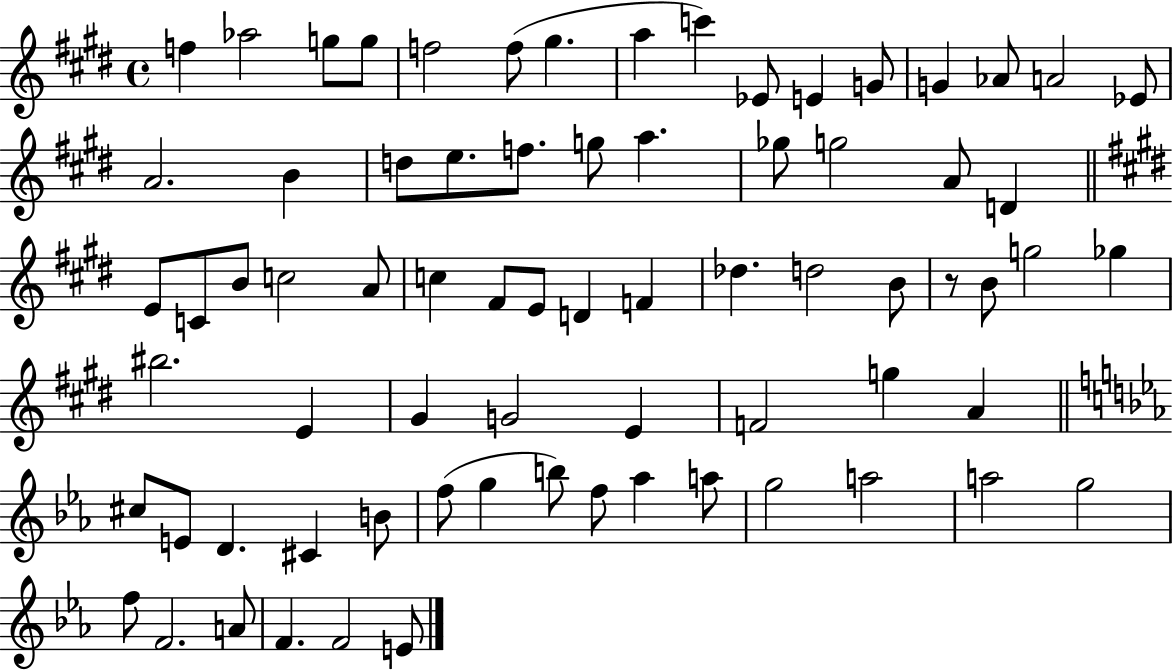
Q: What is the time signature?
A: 4/4